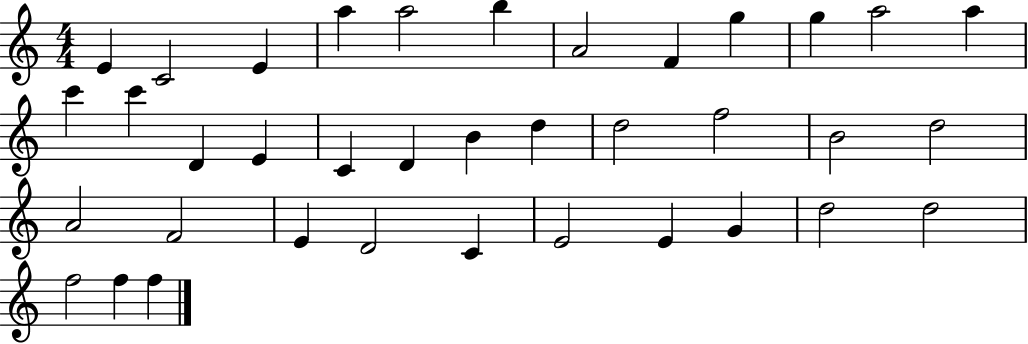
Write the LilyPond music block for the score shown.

{
  \clef treble
  \numericTimeSignature
  \time 4/4
  \key c \major
  e'4 c'2 e'4 | a''4 a''2 b''4 | a'2 f'4 g''4 | g''4 a''2 a''4 | \break c'''4 c'''4 d'4 e'4 | c'4 d'4 b'4 d''4 | d''2 f''2 | b'2 d''2 | \break a'2 f'2 | e'4 d'2 c'4 | e'2 e'4 g'4 | d''2 d''2 | \break f''2 f''4 f''4 | \bar "|."
}